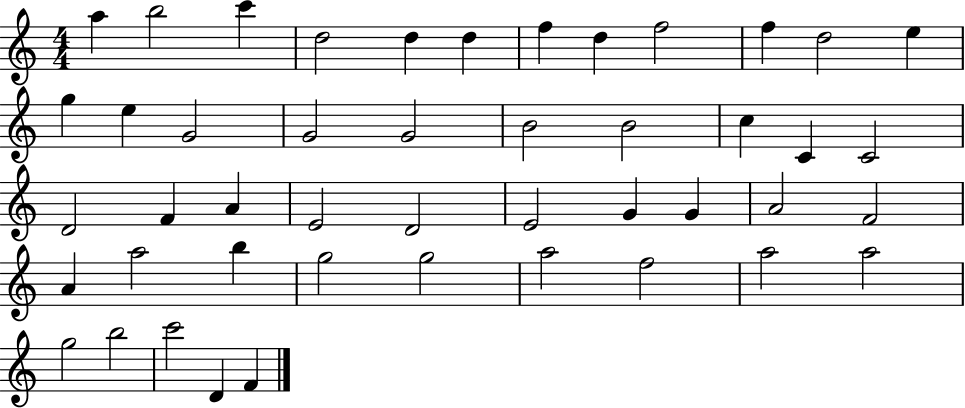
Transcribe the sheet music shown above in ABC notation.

X:1
T:
M:4/4
L:1/8
K:C
a2 b4 c'2 | d4 d2 d2 | f2 d2 f4 | f2 d4 e2 |
g2 e2 G4 | G4 G4 | B4 B4 | c2 C2 C4 |
D4 F2 A2 | E4 D4 | E4 G2 G2 | A4 F4 |
A2 a4 b2 | g4 g4 | a4 f4 | a4 a4 |
g4 b4 | c'4 D2 F2 |]